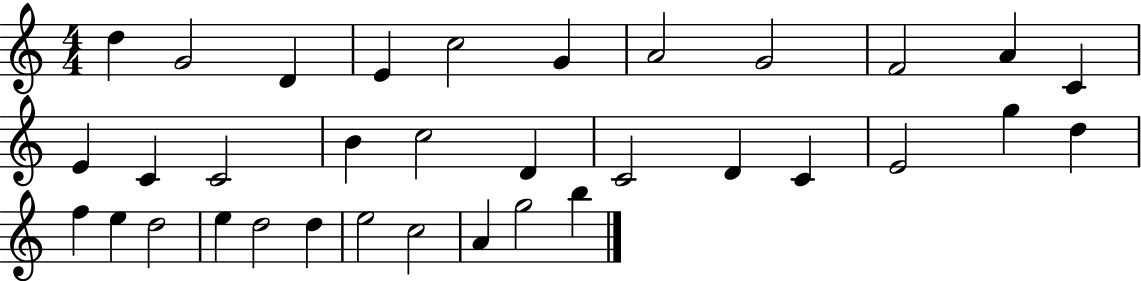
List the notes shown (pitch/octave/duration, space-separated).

D5/q G4/h D4/q E4/q C5/h G4/q A4/h G4/h F4/h A4/q C4/q E4/q C4/q C4/h B4/q C5/h D4/q C4/h D4/q C4/q E4/h G5/q D5/q F5/q E5/q D5/h E5/q D5/h D5/q E5/h C5/h A4/q G5/h B5/q